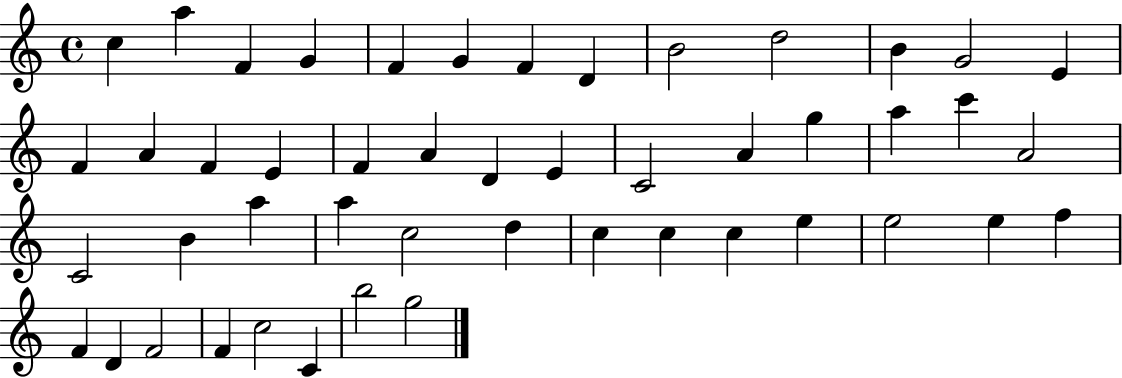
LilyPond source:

{
  \clef treble
  \time 4/4
  \defaultTimeSignature
  \key c \major
  c''4 a''4 f'4 g'4 | f'4 g'4 f'4 d'4 | b'2 d''2 | b'4 g'2 e'4 | \break f'4 a'4 f'4 e'4 | f'4 a'4 d'4 e'4 | c'2 a'4 g''4 | a''4 c'''4 a'2 | \break c'2 b'4 a''4 | a''4 c''2 d''4 | c''4 c''4 c''4 e''4 | e''2 e''4 f''4 | \break f'4 d'4 f'2 | f'4 c''2 c'4 | b''2 g''2 | \bar "|."
}